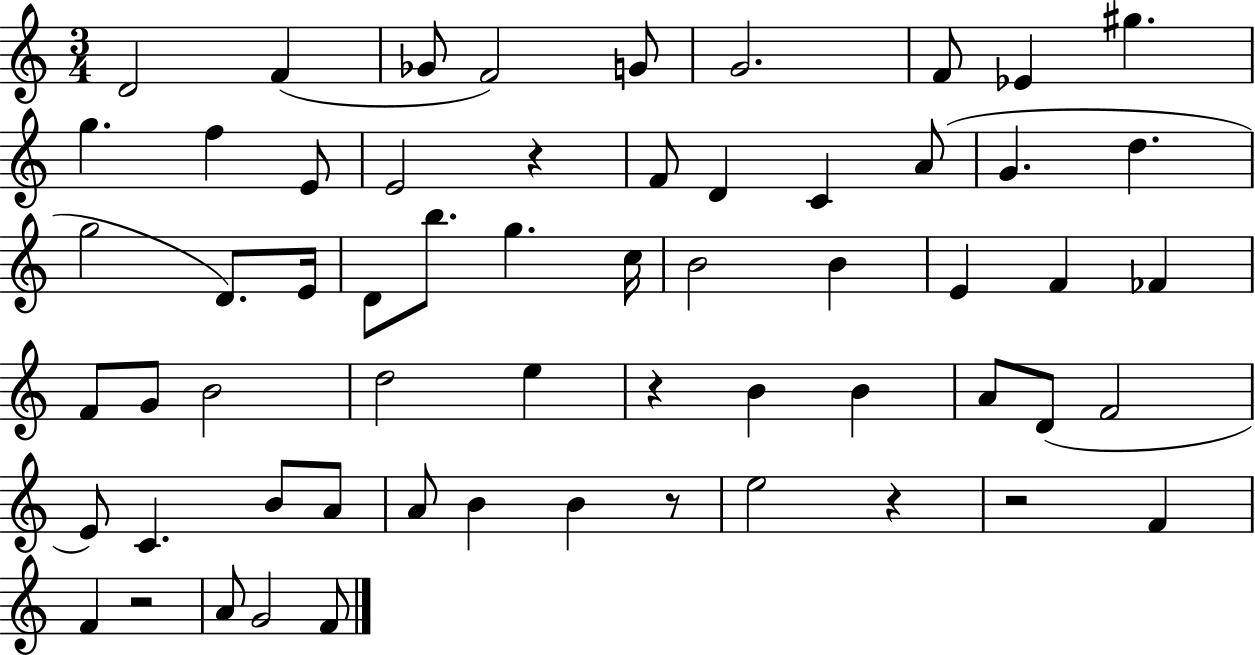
X:1
T:
M:3/4
L:1/8
K:C
D4 (F2 | _G F4) =G | G6 | F _E2 ^g3 |
g3 f2 E | E4 z2 | F D2 C2 (A | G3 d3 |
g4 D3/2) E/2 | D b3/2 g3 c/2 | B4 B2 | E2 F2 _F2 |
F G B4 | d4 e2 | z2 B2 B2 | A (D F4 |
E) C3 B A | A B2 B2 z | e4 z2 | z4 F2 |
F2 z4 | A G4 F |]